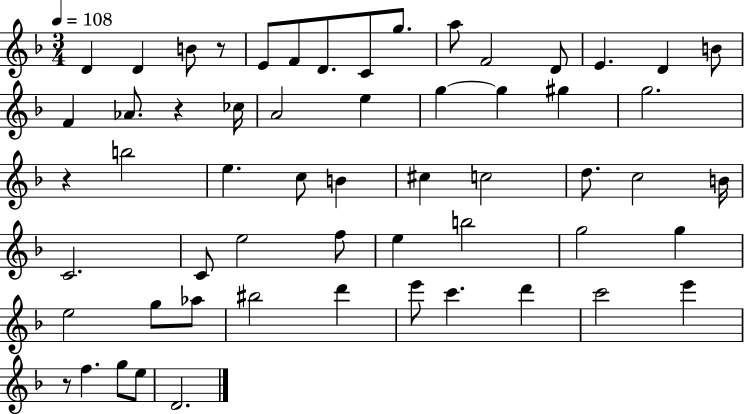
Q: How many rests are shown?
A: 4